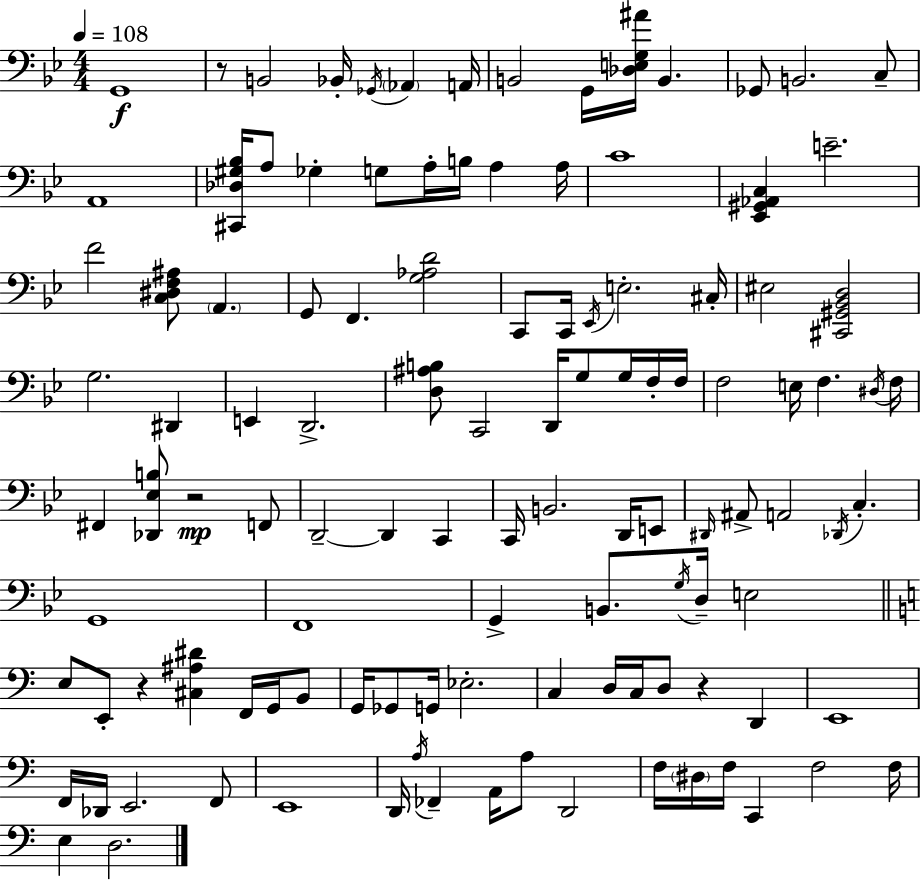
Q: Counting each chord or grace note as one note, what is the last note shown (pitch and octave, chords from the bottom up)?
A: D3